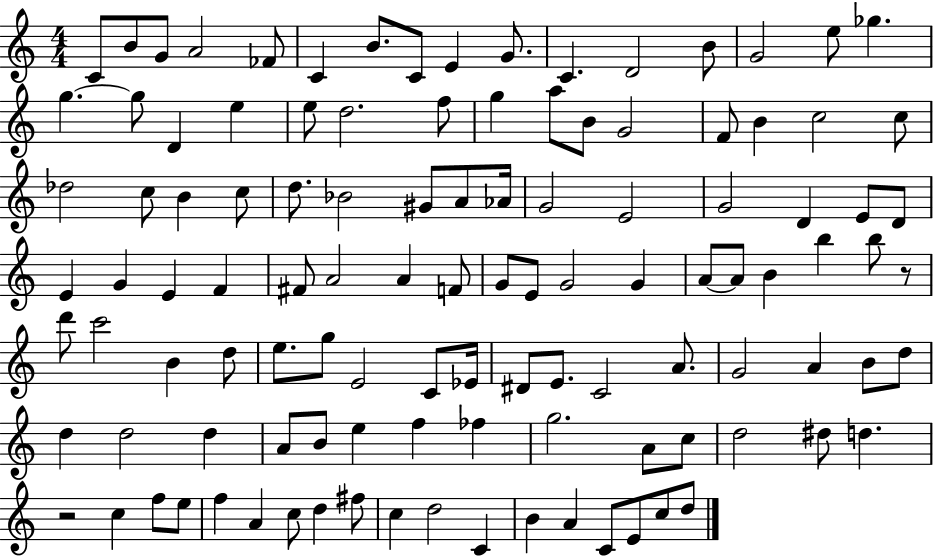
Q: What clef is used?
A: treble